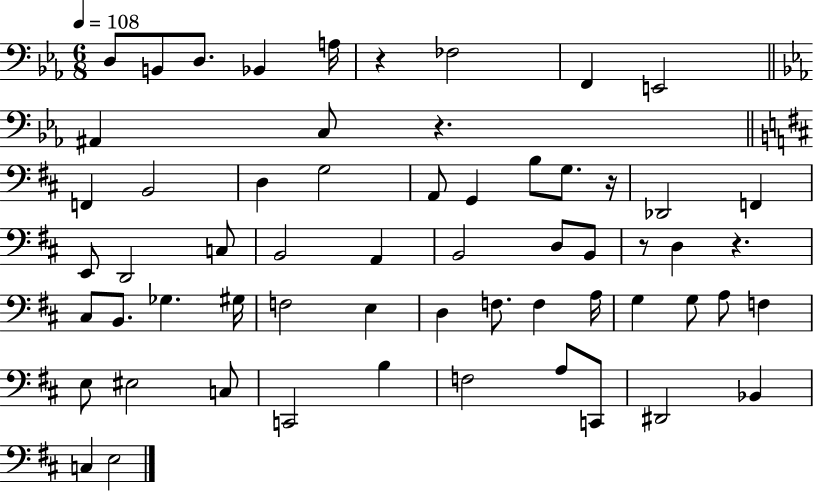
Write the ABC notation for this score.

X:1
T:
M:6/8
L:1/8
Q:1/4=108
K:Eb clef=bass
D, =B,, D,3/2 _B,,2 =A,/2 | z2 _F,4 | F,,2 =E,,4 ||
K:Cm clef=bass
^A,,2 C, z3 ||
K:D clef=bass
=F,,2 B,,4 | D,2 G,4 | A,, G,,2 B, G,3/2 z/2 | _D,,4 =F,,2 |
E,, D,,4 =C, | B,,4 A,,2 | B,,4 D, B,, | z D,2 z3 |
C, B,,3/2 _G,3 ^G,/2 | =F,4 E,2 | D,2 =F,3/2 =F,2 A,/2 | G,2 G, A, =F,2 |
E, ^E,4 =C, | =C,,4 B,2 | =F,4 A, =C,, | ^D,,4 _B,,2 |
=C,2 E,4 |]